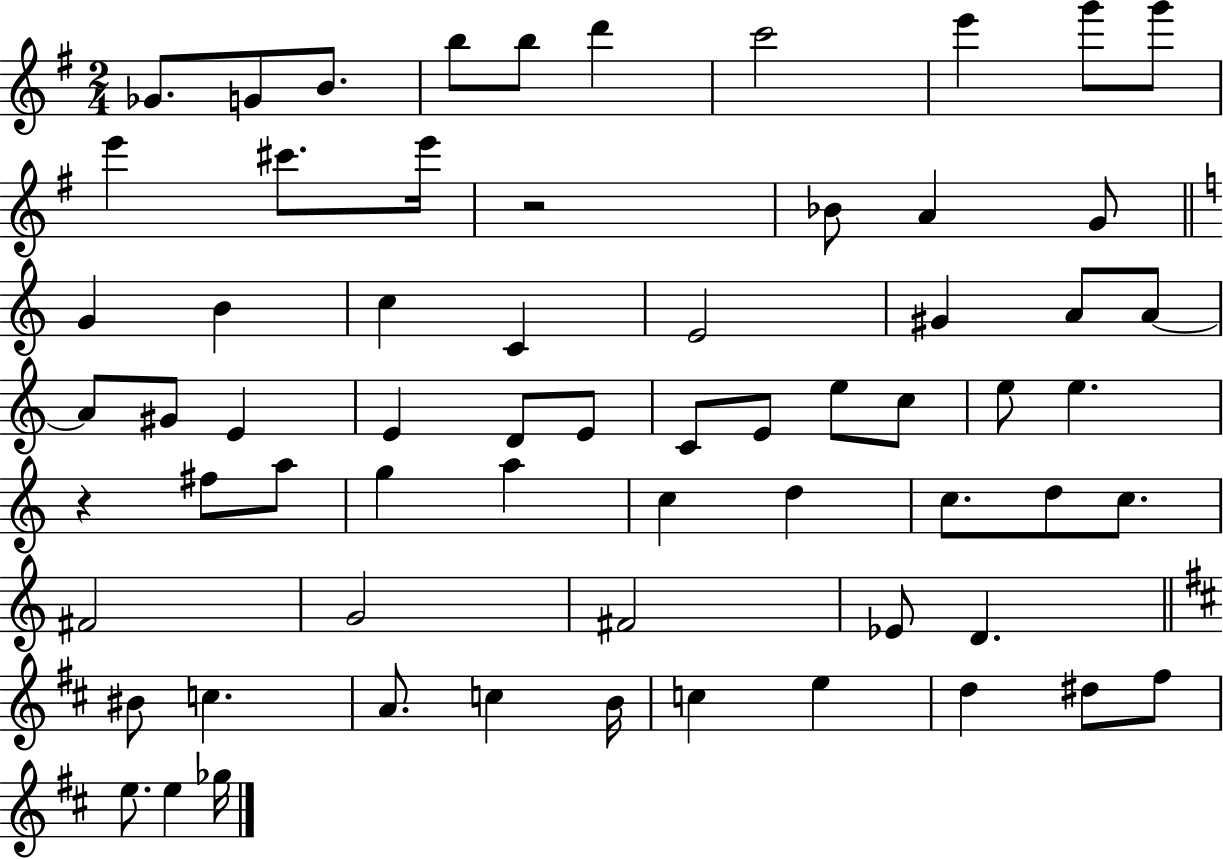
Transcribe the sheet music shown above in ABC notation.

X:1
T:
M:2/4
L:1/8
K:G
_G3/2 =G B3/2 | b b d'2 | c'4 | e'2 g' g' |
e'2 ^c'3/2 e'/2 | z4 | _B A2 G ||
K:Am
G2 B2 | c2 C2 | E4 | ^G2 A A- |
A ^G E2 | E2 D E | C E e c | e e3 |
z2 ^f a | g2 a2 | c2 d2 | c3/2 d c3/2 |
^F4 | G4 | ^F4 | _E D3 ||
K:D
^B =c3 | A3/2 =c2 B/2 | =c2 e2 | d2 ^d f |
e3/2 e2 _g/2 |]